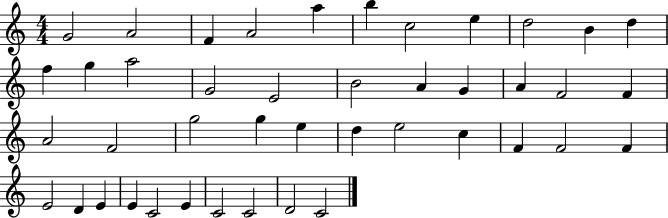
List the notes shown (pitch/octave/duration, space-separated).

G4/h A4/h F4/q A4/h A5/q B5/q C5/h E5/q D5/h B4/q D5/q F5/q G5/q A5/h G4/h E4/h B4/h A4/q G4/q A4/q F4/h F4/q A4/h F4/h G5/h G5/q E5/q D5/q E5/h C5/q F4/q F4/h F4/q E4/h D4/q E4/q E4/q C4/h E4/q C4/h C4/h D4/h C4/h